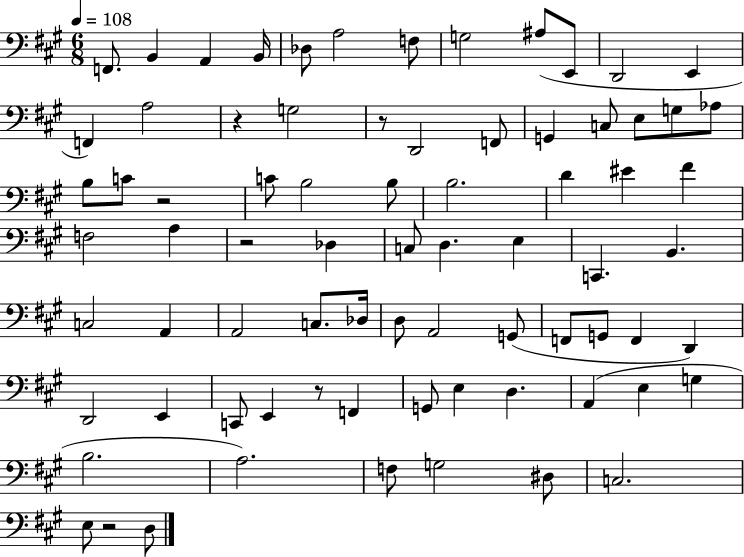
{
  \clef bass
  \numericTimeSignature
  \time 6/8
  \key a \major
  \tempo 4 = 108
  f,8. b,4 a,4 b,16 | des8 a2 f8 | g2 ais8( e,8 | d,2 e,4 | \break f,4) a2 | r4 g2 | r8 d,2 f,8 | g,4 c8 e8 g8 aes8 | \break b8 c'8 r2 | c'8 b2 b8 | b2. | d'4 eis'4 fis'4 | \break f2 a4 | r2 des4 | c8 d4. e4 | c,4. b,4. | \break c2 a,4 | a,2 c8. des16 | d8 a,2 g,8( | f,8 g,8 f,4 d,4) | \break d,2 e,4 | c,8 e,4 r8 f,4 | g,8 e4 d4. | a,4( e4 g4 | \break b2. | a2.) | f8 g2 dis8 | c2. | \break e8 r2 d8 | \bar "|."
}